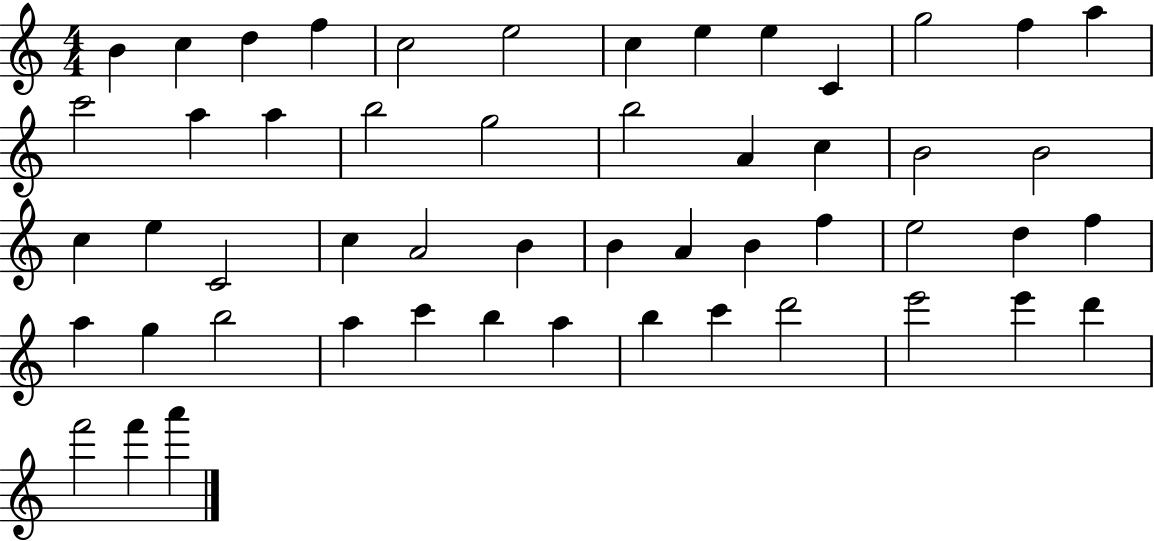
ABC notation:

X:1
T:
M:4/4
L:1/8
K:C
B2 c2 d2 f2 | c4 e4 | c2 e2 e2 C2 | g4 f2 a2 |
c'4 a2 a2 | b4 g4 | b4 A2 c2 | B4 B4 |
c2 e2 C4 | c2 A4 B2 | B2 A2 B2 f2 | e4 d2 f2 |
a2 g2 b4 | a2 c'2 b2 a2 | b2 c'2 d'4 | e'4 e'2 d'2 |
f'4 f'2 a'2 |]